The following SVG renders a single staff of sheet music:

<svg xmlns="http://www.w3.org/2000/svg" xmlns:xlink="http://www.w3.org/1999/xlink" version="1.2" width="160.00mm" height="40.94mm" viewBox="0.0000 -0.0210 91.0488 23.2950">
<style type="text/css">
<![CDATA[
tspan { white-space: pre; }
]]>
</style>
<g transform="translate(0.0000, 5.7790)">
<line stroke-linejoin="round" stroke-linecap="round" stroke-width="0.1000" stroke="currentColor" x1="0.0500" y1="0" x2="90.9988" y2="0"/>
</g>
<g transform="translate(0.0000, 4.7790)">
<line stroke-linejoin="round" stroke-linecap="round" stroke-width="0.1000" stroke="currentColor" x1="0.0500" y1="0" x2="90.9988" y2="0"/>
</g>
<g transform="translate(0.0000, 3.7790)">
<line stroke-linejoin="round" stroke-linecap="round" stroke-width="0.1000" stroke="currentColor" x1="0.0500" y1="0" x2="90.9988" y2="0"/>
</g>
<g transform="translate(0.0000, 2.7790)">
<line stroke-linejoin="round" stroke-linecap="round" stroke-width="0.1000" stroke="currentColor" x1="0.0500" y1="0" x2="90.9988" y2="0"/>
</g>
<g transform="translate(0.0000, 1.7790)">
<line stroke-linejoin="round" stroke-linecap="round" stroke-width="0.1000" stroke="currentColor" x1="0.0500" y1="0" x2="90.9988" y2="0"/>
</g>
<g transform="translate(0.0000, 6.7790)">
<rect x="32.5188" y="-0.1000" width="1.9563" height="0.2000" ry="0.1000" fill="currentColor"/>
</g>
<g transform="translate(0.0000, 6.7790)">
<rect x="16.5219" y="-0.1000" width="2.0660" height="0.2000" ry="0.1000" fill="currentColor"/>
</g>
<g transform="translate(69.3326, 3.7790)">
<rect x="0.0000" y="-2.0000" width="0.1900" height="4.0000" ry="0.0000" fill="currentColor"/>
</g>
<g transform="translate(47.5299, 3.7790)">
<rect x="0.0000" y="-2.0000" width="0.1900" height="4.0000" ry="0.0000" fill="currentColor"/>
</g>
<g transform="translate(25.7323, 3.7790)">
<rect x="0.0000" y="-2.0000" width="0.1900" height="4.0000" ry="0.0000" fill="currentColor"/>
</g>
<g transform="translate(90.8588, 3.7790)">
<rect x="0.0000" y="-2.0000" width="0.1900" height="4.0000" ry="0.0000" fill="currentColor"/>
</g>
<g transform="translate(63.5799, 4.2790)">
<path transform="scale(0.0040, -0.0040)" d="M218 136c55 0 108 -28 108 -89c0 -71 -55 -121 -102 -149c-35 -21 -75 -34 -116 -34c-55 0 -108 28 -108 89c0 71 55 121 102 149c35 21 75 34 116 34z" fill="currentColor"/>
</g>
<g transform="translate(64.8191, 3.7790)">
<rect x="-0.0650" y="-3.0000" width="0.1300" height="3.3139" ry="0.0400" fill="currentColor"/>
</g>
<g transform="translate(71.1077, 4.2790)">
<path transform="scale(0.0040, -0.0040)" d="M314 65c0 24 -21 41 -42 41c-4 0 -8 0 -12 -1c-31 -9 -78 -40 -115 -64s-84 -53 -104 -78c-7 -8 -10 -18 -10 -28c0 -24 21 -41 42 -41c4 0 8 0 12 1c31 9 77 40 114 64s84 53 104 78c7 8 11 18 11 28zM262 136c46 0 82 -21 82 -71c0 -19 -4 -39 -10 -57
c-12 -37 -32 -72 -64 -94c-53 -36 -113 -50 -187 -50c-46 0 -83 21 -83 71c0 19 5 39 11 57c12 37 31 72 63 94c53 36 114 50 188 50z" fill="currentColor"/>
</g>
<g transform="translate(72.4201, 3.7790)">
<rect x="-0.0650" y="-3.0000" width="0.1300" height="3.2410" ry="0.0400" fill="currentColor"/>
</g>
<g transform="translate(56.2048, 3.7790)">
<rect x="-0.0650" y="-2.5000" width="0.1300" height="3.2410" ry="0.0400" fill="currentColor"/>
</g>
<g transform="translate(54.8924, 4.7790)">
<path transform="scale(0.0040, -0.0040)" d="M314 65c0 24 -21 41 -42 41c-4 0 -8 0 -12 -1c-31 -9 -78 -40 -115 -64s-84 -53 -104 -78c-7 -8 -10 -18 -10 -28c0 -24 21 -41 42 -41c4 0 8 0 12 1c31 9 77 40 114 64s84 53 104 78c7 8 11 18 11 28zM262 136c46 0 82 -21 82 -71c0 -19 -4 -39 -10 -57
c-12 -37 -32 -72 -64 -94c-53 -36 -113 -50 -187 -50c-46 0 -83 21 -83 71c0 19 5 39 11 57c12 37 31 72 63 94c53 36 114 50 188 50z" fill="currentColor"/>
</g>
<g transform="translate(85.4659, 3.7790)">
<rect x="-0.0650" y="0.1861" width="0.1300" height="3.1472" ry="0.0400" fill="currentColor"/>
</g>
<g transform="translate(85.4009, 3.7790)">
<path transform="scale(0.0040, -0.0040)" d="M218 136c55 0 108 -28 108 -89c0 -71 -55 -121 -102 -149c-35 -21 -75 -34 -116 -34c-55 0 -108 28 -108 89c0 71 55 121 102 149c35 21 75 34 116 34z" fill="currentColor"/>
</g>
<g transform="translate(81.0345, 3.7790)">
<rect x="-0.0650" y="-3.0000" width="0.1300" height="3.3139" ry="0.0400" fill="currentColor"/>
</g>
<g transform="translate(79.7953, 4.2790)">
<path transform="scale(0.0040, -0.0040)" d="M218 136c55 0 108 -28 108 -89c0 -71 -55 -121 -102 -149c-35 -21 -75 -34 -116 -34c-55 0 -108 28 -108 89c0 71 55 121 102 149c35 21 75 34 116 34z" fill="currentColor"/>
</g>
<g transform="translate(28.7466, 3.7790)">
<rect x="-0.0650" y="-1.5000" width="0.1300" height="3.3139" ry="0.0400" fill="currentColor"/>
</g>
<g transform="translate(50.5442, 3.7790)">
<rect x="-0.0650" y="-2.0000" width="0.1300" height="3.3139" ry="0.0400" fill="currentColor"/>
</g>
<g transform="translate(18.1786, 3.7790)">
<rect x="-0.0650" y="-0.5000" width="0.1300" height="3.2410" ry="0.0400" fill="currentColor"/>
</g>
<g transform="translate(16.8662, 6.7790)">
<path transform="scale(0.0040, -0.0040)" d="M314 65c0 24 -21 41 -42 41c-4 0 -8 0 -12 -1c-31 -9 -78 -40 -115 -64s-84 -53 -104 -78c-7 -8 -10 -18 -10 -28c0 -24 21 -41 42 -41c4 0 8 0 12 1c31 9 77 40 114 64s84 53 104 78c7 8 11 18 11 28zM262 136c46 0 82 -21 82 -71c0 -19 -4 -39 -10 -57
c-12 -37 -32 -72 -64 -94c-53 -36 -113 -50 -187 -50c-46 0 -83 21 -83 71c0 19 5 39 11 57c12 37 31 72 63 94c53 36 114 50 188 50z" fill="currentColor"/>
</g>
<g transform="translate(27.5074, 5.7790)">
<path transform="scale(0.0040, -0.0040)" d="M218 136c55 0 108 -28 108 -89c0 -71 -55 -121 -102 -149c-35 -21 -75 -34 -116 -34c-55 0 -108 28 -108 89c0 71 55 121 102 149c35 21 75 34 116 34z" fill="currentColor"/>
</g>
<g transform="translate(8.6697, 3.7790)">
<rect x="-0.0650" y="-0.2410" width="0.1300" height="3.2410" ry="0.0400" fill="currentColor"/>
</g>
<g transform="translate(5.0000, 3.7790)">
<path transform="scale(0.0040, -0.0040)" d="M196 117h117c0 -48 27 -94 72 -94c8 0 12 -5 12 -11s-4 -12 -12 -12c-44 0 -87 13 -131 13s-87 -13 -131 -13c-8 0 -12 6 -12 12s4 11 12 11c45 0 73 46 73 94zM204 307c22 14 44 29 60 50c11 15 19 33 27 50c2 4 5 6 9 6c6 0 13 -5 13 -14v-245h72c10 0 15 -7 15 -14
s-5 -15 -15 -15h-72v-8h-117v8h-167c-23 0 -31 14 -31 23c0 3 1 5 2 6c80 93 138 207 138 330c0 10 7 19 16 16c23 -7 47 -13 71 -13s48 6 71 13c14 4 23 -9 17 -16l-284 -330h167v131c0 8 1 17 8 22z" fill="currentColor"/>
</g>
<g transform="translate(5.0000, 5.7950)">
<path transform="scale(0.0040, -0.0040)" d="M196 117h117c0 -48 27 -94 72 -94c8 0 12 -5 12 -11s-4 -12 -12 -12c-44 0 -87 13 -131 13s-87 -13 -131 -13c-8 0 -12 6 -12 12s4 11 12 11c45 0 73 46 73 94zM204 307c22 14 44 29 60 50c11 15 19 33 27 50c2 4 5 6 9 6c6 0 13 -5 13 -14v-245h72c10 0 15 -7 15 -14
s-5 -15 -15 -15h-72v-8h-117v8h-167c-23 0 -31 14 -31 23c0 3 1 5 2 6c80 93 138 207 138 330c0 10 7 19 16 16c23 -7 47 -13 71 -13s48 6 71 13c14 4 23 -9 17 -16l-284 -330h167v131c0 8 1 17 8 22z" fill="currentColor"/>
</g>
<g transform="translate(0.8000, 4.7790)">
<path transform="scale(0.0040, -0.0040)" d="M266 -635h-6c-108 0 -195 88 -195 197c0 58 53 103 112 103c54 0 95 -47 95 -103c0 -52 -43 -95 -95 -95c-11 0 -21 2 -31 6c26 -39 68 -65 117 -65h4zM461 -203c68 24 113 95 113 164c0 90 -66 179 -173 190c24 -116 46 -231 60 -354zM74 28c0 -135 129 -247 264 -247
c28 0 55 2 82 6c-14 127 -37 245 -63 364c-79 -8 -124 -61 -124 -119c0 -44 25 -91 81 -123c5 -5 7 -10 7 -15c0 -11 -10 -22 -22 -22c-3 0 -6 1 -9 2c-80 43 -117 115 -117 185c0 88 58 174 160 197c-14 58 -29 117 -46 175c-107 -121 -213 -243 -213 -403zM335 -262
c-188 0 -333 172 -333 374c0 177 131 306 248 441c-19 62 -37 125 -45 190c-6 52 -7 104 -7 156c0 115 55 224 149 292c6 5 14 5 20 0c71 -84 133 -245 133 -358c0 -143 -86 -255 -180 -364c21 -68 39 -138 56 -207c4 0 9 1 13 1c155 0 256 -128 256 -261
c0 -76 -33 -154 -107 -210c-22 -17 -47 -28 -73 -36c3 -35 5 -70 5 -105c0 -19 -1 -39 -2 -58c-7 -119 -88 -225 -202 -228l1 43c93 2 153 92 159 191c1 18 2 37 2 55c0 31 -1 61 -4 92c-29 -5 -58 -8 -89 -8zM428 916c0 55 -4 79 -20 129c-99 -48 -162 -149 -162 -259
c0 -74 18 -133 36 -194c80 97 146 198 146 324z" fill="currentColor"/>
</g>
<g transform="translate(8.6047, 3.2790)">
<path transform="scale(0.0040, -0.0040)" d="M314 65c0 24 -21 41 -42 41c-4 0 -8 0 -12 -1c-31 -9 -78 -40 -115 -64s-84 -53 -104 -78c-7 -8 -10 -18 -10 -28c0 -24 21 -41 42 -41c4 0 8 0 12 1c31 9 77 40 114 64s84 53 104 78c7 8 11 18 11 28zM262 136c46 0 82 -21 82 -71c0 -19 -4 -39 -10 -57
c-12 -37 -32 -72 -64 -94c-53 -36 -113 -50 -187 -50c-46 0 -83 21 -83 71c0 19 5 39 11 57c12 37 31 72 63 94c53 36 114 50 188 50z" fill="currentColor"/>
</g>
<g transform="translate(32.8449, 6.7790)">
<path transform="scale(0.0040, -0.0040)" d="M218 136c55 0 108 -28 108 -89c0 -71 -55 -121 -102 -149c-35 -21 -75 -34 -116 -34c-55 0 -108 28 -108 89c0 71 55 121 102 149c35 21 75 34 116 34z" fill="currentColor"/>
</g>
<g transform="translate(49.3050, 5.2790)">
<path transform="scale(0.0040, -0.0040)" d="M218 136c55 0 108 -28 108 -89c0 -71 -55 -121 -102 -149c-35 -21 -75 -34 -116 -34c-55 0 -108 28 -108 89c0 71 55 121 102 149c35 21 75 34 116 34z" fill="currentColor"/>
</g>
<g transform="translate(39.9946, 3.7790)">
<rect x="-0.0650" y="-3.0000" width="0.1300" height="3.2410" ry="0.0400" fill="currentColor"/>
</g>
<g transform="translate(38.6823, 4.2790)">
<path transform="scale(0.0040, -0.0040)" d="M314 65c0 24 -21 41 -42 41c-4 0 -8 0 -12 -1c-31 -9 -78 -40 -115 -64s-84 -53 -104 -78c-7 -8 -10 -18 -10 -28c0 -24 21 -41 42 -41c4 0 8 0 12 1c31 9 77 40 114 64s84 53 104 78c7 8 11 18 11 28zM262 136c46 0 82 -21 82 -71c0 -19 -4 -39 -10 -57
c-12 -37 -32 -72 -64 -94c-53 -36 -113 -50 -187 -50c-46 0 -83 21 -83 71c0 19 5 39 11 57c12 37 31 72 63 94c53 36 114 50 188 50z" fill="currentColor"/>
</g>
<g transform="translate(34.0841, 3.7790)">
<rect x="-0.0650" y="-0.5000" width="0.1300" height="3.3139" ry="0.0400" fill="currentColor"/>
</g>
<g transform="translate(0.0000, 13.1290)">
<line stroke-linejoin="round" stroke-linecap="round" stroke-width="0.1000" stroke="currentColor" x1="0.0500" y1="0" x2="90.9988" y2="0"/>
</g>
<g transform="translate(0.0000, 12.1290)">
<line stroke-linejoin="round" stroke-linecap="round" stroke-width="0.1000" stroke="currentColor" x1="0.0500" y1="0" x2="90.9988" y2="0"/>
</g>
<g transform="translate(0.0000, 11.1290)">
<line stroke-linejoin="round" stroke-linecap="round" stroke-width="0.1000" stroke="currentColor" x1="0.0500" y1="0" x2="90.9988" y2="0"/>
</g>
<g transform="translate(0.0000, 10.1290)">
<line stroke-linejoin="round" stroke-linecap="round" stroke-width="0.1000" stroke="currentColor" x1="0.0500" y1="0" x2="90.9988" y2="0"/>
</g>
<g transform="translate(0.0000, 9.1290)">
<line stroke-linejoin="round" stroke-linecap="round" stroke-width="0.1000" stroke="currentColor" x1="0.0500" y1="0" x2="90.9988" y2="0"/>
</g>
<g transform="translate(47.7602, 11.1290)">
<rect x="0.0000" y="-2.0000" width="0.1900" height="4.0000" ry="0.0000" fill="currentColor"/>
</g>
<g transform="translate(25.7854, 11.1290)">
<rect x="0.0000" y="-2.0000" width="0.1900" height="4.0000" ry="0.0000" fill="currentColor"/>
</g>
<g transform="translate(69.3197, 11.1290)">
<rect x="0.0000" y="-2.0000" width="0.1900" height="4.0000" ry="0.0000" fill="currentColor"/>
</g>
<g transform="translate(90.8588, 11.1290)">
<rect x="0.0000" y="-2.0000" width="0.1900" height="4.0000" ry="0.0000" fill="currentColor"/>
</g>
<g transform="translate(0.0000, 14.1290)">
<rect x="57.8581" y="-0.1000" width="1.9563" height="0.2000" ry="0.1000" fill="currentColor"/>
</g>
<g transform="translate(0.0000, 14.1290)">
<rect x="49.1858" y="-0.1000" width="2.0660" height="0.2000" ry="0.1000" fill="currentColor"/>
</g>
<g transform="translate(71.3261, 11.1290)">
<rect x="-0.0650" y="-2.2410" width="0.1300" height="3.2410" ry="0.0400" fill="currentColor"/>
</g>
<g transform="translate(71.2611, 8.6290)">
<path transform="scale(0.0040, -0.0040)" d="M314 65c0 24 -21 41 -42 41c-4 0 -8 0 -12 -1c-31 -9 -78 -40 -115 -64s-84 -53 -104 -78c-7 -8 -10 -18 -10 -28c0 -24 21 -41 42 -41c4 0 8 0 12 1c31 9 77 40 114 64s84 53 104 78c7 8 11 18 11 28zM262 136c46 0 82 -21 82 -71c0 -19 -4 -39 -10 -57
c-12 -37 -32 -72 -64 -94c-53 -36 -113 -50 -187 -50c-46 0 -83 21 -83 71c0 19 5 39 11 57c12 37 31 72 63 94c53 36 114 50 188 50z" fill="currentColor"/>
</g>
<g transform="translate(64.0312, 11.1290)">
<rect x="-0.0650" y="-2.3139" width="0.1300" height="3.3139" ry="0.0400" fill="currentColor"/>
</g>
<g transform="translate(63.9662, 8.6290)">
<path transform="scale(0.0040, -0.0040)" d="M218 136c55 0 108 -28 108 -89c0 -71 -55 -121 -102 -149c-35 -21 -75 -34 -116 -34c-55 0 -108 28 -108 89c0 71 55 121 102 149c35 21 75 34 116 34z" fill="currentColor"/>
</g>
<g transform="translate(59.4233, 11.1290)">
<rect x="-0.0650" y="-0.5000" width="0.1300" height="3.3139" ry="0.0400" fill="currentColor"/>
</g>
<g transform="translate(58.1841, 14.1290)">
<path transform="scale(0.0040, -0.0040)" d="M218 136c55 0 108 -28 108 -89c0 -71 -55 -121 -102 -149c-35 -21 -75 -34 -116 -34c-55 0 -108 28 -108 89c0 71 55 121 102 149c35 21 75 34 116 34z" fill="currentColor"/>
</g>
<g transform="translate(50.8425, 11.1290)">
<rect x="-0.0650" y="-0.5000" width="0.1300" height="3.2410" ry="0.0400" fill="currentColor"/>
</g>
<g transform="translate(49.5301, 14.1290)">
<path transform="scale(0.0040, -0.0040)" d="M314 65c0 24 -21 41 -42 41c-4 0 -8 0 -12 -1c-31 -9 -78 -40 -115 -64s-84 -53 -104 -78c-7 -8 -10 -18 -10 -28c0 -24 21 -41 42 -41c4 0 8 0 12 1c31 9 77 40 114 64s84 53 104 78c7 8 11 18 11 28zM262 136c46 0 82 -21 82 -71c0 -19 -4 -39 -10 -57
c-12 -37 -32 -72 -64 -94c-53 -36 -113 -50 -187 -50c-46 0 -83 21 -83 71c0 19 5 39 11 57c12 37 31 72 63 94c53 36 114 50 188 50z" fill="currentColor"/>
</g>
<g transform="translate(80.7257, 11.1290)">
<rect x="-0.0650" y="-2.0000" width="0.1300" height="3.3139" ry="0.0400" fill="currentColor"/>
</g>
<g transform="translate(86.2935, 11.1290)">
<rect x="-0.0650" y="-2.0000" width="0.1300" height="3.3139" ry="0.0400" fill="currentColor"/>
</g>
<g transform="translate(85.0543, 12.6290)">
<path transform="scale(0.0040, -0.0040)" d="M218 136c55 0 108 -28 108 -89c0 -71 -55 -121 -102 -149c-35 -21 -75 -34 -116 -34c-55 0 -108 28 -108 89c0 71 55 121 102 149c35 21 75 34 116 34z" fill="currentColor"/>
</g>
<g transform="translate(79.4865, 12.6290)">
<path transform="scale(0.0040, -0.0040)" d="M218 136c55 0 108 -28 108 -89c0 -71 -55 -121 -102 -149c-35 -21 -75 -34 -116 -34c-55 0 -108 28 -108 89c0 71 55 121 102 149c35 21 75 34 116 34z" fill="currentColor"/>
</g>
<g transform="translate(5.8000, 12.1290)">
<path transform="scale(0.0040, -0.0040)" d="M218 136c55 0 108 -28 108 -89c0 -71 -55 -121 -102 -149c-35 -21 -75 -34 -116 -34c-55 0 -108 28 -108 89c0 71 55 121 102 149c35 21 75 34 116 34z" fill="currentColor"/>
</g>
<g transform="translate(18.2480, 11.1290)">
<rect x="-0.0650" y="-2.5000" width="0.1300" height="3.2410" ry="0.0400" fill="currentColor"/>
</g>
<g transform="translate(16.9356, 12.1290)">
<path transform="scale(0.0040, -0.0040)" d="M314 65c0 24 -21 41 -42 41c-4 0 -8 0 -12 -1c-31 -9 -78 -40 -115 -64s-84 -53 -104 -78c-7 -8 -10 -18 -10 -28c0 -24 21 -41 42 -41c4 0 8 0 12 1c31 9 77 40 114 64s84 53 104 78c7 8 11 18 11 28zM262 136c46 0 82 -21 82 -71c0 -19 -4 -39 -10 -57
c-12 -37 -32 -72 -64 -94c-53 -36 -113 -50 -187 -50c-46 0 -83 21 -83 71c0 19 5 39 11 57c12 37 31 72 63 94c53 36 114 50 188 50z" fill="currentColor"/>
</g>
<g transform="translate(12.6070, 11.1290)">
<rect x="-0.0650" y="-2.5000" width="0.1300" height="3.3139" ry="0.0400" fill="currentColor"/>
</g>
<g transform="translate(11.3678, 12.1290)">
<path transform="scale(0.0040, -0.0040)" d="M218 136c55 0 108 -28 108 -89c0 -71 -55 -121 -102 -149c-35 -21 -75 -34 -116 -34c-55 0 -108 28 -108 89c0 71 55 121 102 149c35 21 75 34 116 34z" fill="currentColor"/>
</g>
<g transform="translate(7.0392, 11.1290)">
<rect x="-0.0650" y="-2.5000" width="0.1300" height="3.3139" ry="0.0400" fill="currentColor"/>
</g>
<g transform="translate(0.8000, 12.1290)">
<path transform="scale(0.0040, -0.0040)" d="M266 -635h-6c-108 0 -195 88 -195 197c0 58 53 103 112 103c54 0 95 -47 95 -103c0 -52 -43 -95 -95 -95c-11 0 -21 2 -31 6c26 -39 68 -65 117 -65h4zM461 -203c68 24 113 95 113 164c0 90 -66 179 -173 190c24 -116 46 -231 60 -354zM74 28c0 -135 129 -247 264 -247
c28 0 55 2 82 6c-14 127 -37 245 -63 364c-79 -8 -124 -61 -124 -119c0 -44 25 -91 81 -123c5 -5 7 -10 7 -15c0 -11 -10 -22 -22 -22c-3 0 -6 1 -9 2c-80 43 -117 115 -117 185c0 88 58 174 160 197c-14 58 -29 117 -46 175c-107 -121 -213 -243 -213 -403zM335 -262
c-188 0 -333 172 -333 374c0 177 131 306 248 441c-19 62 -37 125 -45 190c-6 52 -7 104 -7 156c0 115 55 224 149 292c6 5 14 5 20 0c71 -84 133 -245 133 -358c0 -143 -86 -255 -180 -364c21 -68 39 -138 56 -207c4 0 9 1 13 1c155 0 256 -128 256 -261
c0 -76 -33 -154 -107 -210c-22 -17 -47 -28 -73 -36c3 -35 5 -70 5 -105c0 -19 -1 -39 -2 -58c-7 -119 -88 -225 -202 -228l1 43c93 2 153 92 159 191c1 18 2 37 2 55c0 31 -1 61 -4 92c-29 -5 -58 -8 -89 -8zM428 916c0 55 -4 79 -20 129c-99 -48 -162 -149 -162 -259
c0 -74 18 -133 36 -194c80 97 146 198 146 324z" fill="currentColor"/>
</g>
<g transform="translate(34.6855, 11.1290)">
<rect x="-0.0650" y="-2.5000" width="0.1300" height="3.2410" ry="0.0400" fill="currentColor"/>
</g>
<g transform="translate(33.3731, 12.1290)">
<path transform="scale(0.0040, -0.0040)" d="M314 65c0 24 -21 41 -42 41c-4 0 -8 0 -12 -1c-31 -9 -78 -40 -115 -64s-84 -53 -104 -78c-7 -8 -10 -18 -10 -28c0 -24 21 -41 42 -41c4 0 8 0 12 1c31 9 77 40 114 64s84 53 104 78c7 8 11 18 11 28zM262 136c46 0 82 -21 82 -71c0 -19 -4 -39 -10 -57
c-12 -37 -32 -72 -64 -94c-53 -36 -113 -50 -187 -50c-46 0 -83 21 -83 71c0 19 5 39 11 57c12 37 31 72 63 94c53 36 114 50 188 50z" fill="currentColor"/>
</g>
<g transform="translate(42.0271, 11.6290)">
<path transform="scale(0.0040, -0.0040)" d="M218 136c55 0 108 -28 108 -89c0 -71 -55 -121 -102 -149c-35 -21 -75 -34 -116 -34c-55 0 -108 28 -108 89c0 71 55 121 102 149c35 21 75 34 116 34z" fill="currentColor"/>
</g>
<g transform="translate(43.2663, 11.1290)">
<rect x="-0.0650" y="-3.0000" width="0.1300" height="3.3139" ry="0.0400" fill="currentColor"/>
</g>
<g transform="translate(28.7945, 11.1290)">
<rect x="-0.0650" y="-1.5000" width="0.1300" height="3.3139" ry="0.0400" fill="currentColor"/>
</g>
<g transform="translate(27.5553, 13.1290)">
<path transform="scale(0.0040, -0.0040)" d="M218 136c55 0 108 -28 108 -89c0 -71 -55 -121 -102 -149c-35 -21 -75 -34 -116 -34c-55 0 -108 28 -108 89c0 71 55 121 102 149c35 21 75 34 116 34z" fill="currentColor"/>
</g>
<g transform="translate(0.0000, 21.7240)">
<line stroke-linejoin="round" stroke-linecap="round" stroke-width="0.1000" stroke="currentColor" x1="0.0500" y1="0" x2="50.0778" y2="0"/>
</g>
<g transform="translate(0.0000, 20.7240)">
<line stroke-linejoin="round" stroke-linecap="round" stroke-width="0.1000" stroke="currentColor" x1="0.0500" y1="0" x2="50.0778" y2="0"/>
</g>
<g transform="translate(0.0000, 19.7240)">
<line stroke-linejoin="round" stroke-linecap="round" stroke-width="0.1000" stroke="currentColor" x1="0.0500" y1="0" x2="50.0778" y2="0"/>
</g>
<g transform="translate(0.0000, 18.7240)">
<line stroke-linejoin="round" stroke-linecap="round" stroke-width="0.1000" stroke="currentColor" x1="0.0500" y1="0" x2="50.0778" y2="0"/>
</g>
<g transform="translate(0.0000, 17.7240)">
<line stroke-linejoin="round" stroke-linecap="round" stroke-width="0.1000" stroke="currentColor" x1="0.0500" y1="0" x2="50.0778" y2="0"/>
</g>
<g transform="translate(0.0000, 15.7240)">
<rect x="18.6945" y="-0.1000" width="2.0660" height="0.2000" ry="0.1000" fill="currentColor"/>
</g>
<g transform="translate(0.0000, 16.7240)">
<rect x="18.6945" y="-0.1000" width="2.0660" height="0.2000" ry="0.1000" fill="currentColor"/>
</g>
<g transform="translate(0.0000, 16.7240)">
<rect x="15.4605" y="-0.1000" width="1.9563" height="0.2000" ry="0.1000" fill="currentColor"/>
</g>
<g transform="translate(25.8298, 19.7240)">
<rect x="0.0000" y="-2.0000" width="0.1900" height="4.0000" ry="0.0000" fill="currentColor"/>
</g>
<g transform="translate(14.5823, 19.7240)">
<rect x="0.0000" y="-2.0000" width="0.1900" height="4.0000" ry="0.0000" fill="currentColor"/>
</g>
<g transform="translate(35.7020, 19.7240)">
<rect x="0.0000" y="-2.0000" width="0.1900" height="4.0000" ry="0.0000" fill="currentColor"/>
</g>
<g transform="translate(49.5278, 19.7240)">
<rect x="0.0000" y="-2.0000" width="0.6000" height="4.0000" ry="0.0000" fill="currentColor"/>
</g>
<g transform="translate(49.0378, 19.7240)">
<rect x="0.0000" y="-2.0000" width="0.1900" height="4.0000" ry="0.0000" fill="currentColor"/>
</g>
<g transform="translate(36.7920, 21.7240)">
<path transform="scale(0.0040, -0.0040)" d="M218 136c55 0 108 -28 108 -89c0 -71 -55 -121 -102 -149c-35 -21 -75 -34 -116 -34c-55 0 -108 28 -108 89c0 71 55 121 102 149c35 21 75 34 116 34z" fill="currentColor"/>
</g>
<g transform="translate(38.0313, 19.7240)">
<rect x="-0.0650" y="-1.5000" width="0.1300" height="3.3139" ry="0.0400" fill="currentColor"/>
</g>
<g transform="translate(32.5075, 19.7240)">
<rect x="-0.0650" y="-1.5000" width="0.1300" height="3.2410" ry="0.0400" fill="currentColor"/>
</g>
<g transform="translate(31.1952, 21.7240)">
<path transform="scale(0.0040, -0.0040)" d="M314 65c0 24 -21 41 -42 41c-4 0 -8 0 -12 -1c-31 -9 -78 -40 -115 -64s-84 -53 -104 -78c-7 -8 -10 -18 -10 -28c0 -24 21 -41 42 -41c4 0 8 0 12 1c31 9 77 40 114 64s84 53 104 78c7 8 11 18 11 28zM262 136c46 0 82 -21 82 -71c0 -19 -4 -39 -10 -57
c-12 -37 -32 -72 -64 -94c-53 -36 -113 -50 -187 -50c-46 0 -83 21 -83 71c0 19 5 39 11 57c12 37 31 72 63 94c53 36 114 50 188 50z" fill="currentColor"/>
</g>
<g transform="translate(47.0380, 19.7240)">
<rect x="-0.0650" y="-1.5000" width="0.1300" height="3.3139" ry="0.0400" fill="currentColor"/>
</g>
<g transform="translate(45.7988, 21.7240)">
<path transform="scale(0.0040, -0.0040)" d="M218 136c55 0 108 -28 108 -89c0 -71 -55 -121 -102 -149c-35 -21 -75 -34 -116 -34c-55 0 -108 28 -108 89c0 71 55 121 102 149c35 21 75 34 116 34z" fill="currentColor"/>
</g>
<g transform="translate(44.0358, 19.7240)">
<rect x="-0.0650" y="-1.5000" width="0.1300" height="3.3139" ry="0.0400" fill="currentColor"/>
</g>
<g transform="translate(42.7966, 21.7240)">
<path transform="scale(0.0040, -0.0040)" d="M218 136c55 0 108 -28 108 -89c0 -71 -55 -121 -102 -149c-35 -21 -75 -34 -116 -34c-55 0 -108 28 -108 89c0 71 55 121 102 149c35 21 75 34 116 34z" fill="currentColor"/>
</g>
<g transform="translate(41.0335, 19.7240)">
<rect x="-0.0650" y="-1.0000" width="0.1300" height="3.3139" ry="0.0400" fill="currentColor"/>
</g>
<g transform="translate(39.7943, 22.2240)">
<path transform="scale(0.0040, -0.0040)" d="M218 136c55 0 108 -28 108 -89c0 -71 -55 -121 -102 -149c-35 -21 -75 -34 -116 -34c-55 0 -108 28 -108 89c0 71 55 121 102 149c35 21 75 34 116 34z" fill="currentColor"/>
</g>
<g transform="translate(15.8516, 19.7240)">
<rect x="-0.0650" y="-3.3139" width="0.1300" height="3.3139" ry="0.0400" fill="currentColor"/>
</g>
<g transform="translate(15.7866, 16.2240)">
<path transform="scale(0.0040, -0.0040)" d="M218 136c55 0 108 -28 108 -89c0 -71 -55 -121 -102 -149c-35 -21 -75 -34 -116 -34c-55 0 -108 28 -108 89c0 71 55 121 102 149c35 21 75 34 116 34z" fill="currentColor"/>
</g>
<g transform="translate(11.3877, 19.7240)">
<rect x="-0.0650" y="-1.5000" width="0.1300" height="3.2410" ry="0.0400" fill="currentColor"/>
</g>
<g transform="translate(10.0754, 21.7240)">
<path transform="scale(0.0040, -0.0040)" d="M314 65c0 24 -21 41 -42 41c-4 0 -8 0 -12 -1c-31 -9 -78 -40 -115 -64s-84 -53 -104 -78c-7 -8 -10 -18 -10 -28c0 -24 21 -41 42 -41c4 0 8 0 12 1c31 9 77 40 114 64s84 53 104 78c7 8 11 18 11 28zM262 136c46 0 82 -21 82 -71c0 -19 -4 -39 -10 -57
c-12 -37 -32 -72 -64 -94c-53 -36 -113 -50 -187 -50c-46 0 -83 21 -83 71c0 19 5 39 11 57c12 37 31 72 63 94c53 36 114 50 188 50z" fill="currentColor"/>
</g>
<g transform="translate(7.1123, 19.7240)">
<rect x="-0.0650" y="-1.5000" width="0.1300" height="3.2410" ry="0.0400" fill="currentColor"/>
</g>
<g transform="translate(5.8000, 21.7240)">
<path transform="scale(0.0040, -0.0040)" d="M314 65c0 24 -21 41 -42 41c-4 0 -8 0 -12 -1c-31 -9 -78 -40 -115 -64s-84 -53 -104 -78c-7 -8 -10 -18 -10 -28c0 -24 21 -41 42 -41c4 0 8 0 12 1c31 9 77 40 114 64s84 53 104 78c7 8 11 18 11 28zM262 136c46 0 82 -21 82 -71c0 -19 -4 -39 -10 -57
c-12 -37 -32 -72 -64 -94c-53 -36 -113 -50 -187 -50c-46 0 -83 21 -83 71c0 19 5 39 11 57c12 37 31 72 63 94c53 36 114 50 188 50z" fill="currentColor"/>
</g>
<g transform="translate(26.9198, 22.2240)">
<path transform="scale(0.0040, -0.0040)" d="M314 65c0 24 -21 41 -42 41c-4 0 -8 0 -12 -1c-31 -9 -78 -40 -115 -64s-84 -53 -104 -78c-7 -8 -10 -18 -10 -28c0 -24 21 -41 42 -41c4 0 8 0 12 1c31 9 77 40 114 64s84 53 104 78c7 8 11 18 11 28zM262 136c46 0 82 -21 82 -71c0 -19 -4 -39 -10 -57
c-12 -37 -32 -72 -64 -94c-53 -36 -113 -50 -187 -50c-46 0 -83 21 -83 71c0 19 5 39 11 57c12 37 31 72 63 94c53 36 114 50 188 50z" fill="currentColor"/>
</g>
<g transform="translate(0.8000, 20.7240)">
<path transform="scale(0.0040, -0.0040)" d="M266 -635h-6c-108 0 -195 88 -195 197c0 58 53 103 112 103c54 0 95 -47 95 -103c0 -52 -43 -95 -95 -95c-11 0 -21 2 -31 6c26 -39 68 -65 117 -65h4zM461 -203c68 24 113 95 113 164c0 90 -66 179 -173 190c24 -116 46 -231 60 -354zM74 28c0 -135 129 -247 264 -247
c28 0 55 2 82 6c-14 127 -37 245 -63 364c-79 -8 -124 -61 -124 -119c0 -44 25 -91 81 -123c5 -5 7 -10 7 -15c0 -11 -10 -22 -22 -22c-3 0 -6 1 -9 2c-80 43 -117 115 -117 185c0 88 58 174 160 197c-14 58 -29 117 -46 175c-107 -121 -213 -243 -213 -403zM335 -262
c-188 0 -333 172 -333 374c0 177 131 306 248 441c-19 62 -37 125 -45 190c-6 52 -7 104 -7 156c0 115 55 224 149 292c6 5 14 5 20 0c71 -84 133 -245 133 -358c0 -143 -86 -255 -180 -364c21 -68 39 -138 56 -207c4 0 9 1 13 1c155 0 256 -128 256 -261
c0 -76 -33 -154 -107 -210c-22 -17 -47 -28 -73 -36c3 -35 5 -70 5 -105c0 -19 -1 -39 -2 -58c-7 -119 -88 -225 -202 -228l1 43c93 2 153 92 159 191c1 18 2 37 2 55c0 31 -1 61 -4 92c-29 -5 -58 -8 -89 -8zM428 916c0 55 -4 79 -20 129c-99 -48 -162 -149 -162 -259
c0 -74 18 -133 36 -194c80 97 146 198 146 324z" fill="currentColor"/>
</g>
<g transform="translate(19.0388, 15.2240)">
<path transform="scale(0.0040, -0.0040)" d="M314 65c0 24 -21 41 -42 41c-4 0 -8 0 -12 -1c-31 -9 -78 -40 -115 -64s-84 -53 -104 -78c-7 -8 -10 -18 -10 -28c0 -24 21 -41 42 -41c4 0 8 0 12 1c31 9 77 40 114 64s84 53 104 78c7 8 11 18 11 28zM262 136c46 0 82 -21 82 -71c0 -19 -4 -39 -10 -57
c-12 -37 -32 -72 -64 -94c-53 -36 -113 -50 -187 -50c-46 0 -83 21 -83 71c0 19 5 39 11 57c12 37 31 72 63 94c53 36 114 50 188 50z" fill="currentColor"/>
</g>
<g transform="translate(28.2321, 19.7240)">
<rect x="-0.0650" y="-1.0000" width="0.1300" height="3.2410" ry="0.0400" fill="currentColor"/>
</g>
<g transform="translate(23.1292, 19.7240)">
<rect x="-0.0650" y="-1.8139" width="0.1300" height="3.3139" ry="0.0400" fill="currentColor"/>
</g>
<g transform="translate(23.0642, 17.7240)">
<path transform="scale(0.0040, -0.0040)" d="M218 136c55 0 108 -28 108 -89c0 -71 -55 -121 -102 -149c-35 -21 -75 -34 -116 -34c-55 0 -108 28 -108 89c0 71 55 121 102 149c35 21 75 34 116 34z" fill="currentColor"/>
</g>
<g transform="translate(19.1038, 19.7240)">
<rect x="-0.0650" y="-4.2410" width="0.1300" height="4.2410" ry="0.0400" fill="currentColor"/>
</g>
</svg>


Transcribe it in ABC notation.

X:1
T:
M:4/4
L:1/8
K:C
c4 C4 | E2 C2 A4 | F2 G4 A2 | A4 A2 B2 |
G2 G2 G4 | E2 G4 A2 | C4 C2 g2 | g4 F2 F2 |
E4 E4 | b2 d'4 f2 | D4 E4 | E2 D2 E2 E2 |]